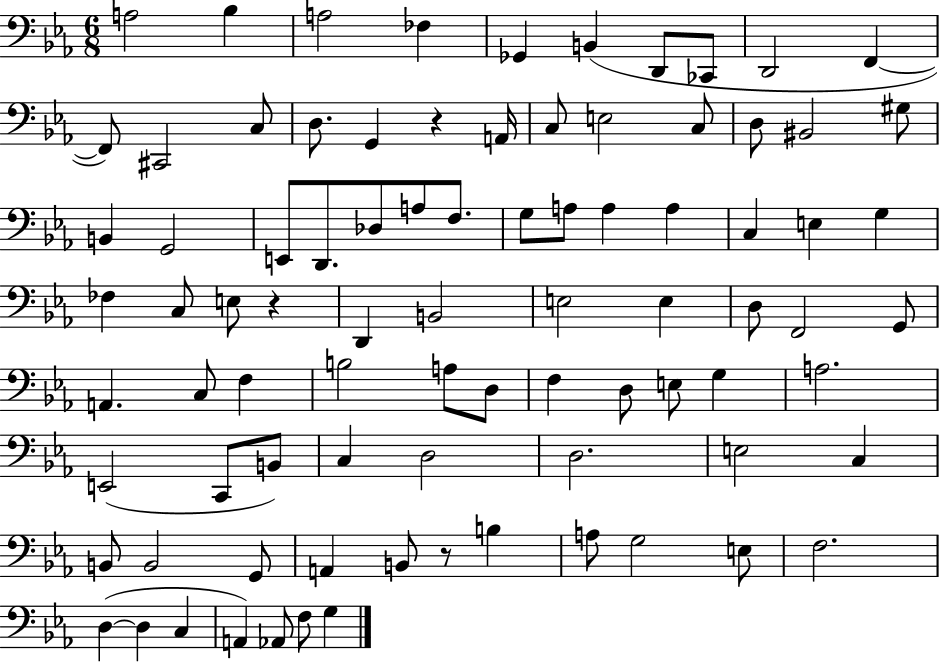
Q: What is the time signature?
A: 6/8